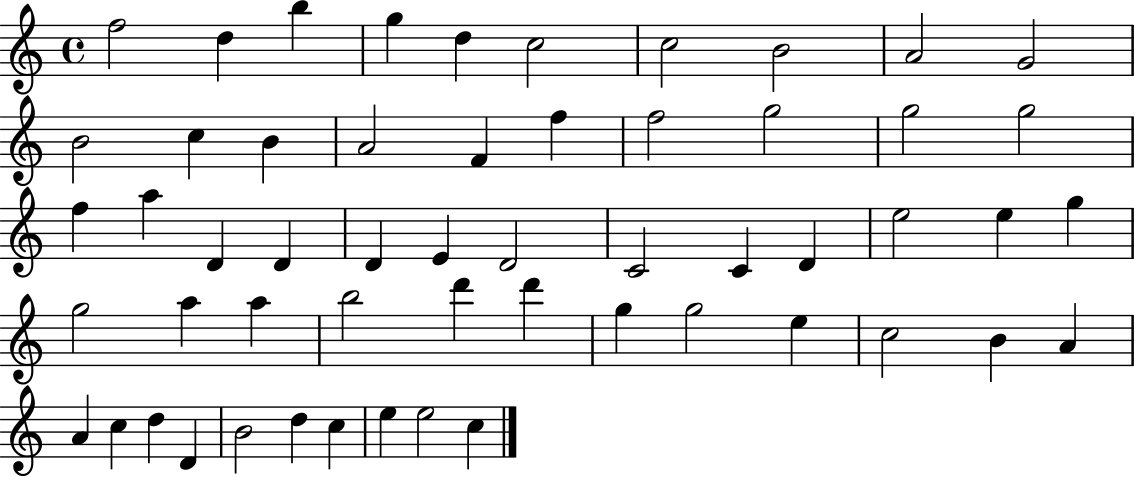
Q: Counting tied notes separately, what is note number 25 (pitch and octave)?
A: D4